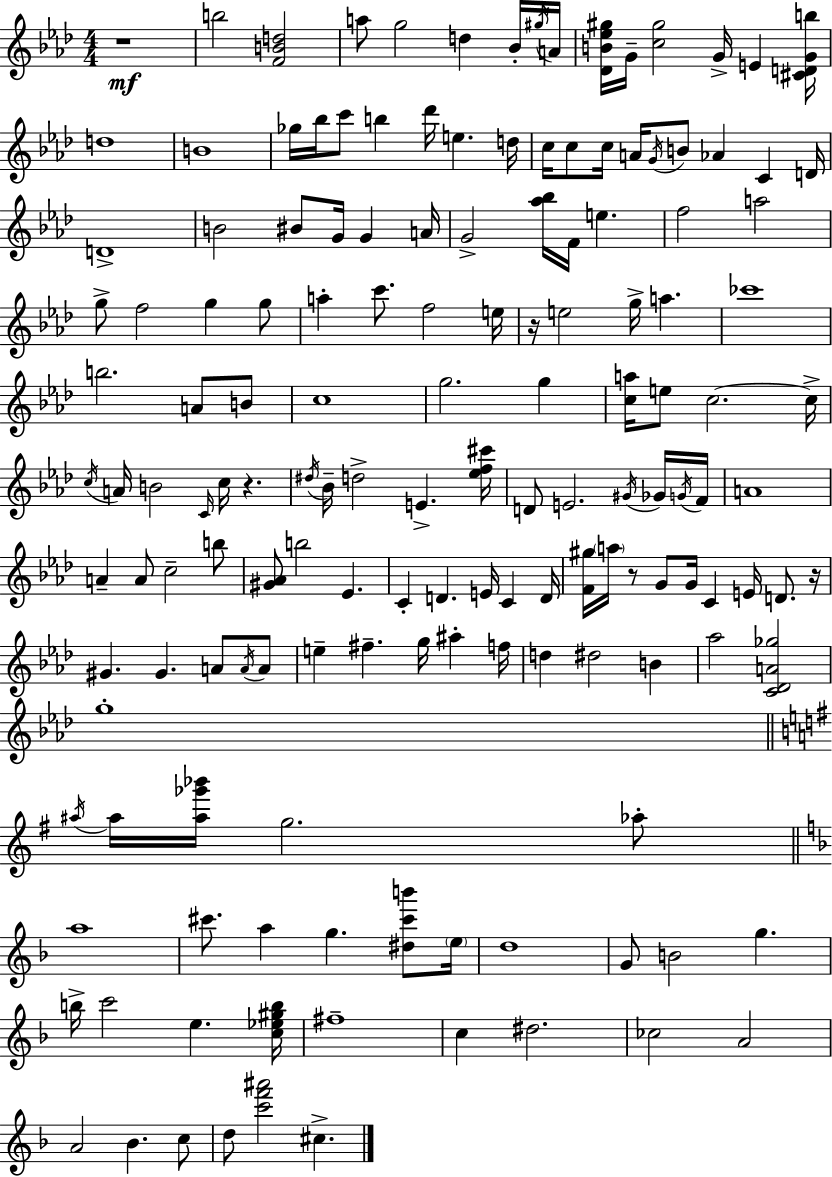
X:1
T:
M:4/4
L:1/8
K:Fm
!mf!z8 | =b4 [F=B=d]4 | =a g4 =d2 .B/2 {/^g/2} =A/2 | [D=Be^g]/2 !tenuto!=G/2 [c^g]4 !accent!=G/2 =E2 [^C=D=G=b]/2 |
=d8 | =B8 | _g/2 b/2 c' =b2 d'/2 =e3 =d/2 | c/2 c c/2 =A/2 {/G/2} =B _A2 C2 =D/2 |
!accent!=D8 | =B4 ^B G/2 G2 =A/2 | !accent!G4 [ab]/2 F/2 =e3 | f4 =a4 |
!accent!g f4 g2 g | .=a2 c'3/2 f4 =e/2 | z/2 =e4 !accent!g/2 =a3 | _c'8 |
=b6 =A =B | c8 | g6 g2 | [c=a]/2 =e c6- !accent!c/2 |
{/c/2} =A/2 =B4 {C/2} c/2 z3 | {/^d/2} !tenuto!B/2 !accent!=d4 !accent!=E3 [_ef^c']/2 | =D =E6 {/^G/2} _G/2 {/=G/2} F/2 | =A8 |
!tenuto!=A2 =A !tenuto!c4 =b | [^GA] =b4 E3 | .C2 =D3 =E/2 C2 =D/2 | [F^g]/2 =a/2 z =G =G/2 C2 =E/2 =D3/2 z/2 |
^G3 ^G3 =A {/=A/2} =A | !tenuto!=e2 !tenuto!^f3 g/2 .^a2 =f/2 | =d2 ^d4 =B2 | a4 [CD=A_g]4 |
.g8 ||
K:Em
{/^a/2} ^a/2 [^a_g'_b']/2 =g6 ._a ||
K:Dm
a8 | ^c'3/2 a2 g3 [^d^c'=b'] e/2 | d8 | G =B4 g3 |
!accent!=b/2 c'4 e3 [c_e^g=b]/2 | !tenuto!^f8 | c2 ^d6 | _c4 A4 |
A4 B3 c | d [c'f'^a']4 !accent!^c3 |]